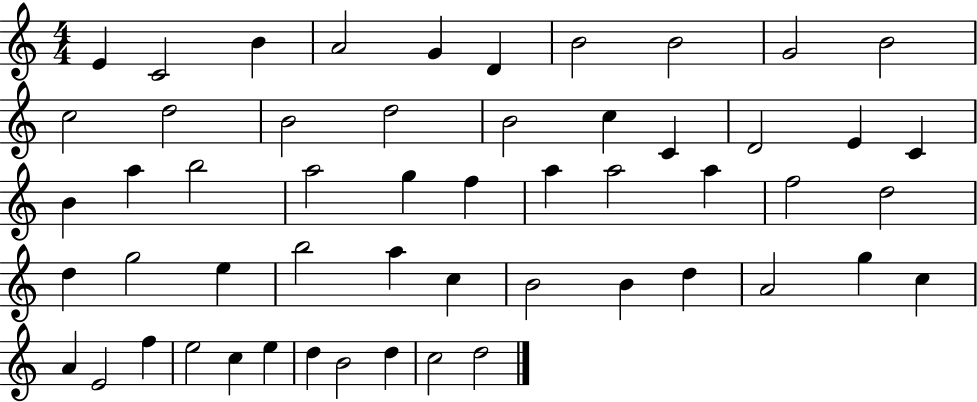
{
  \clef treble
  \numericTimeSignature
  \time 4/4
  \key c \major
  e'4 c'2 b'4 | a'2 g'4 d'4 | b'2 b'2 | g'2 b'2 | \break c''2 d''2 | b'2 d''2 | b'2 c''4 c'4 | d'2 e'4 c'4 | \break b'4 a''4 b''2 | a''2 g''4 f''4 | a''4 a''2 a''4 | f''2 d''2 | \break d''4 g''2 e''4 | b''2 a''4 c''4 | b'2 b'4 d''4 | a'2 g''4 c''4 | \break a'4 e'2 f''4 | e''2 c''4 e''4 | d''4 b'2 d''4 | c''2 d''2 | \break \bar "|."
}